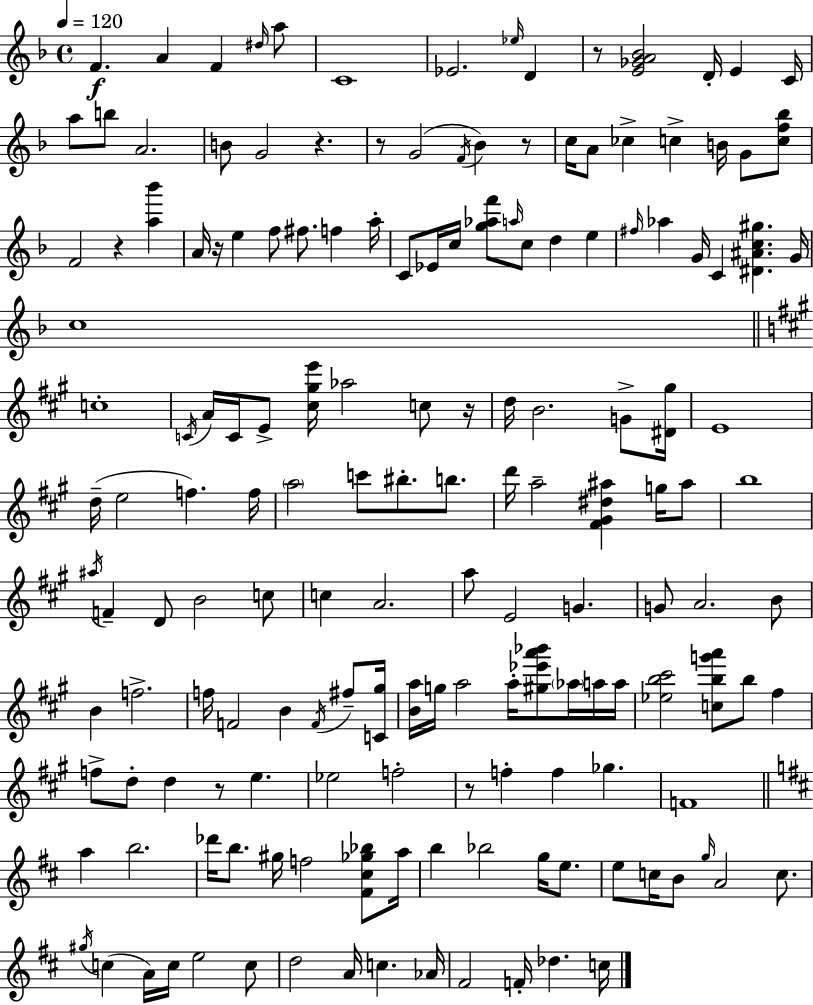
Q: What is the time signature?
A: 4/4